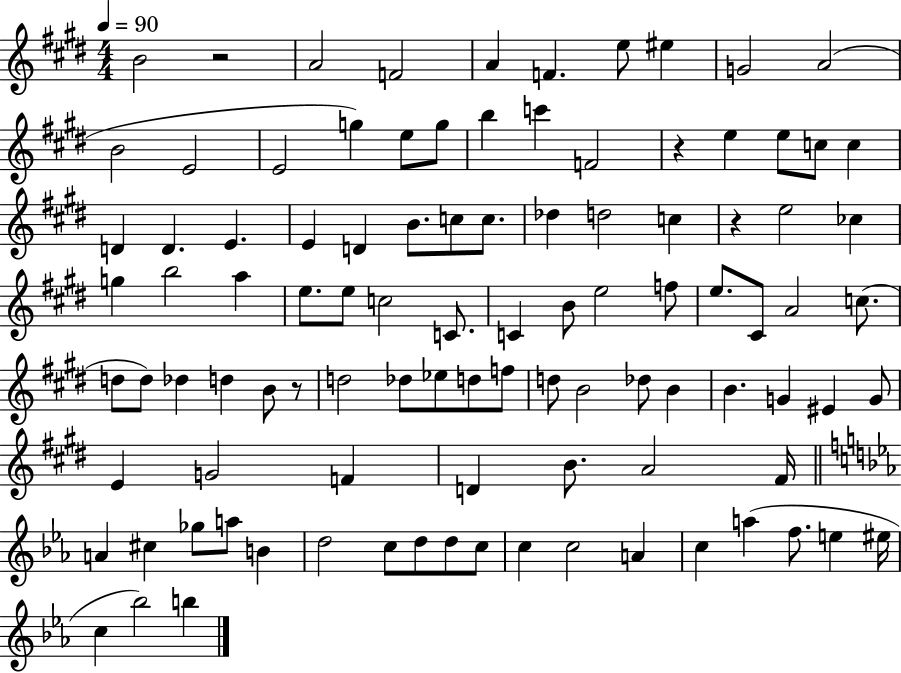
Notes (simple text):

B4/h R/h A4/h F4/h A4/q F4/q. E5/e E#5/q G4/h A4/h B4/h E4/h E4/h G5/q E5/e G5/e B5/q C6/q F4/h R/q E5/q E5/e C5/e C5/q D4/q D4/q. E4/q. E4/q D4/q B4/e. C5/e C5/e. Db5/q D5/h C5/q R/q E5/h Cb5/q G5/q B5/h A5/q E5/e. E5/e C5/h C4/e. C4/q B4/e E5/h F5/e E5/e. C#4/e A4/h C5/e. D5/e D5/e Db5/q D5/q B4/e R/e D5/h Db5/e Eb5/e D5/e F5/e D5/e B4/h Db5/e B4/q B4/q. G4/q E#4/q G4/e E4/q G4/h F4/q D4/q B4/e. A4/h F#4/s A4/q C#5/q Gb5/e A5/e B4/q D5/h C5/e D5/e D5/e C5/e C5/q C5/h A4/q C5/q A5/q F5/e. E5/q E#5/s C5/q Bb5/h B5/q